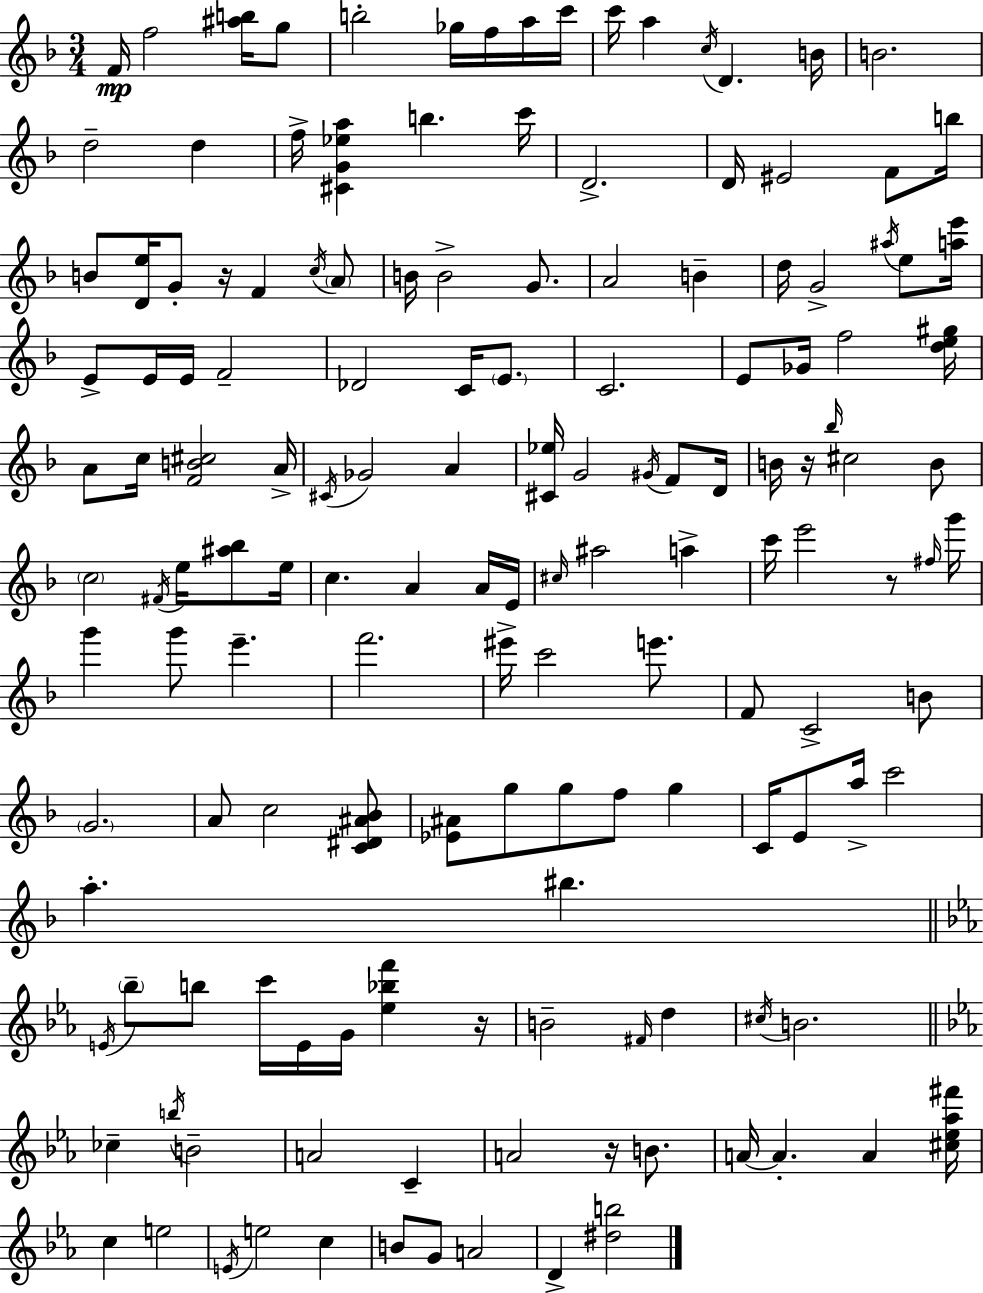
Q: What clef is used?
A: treble